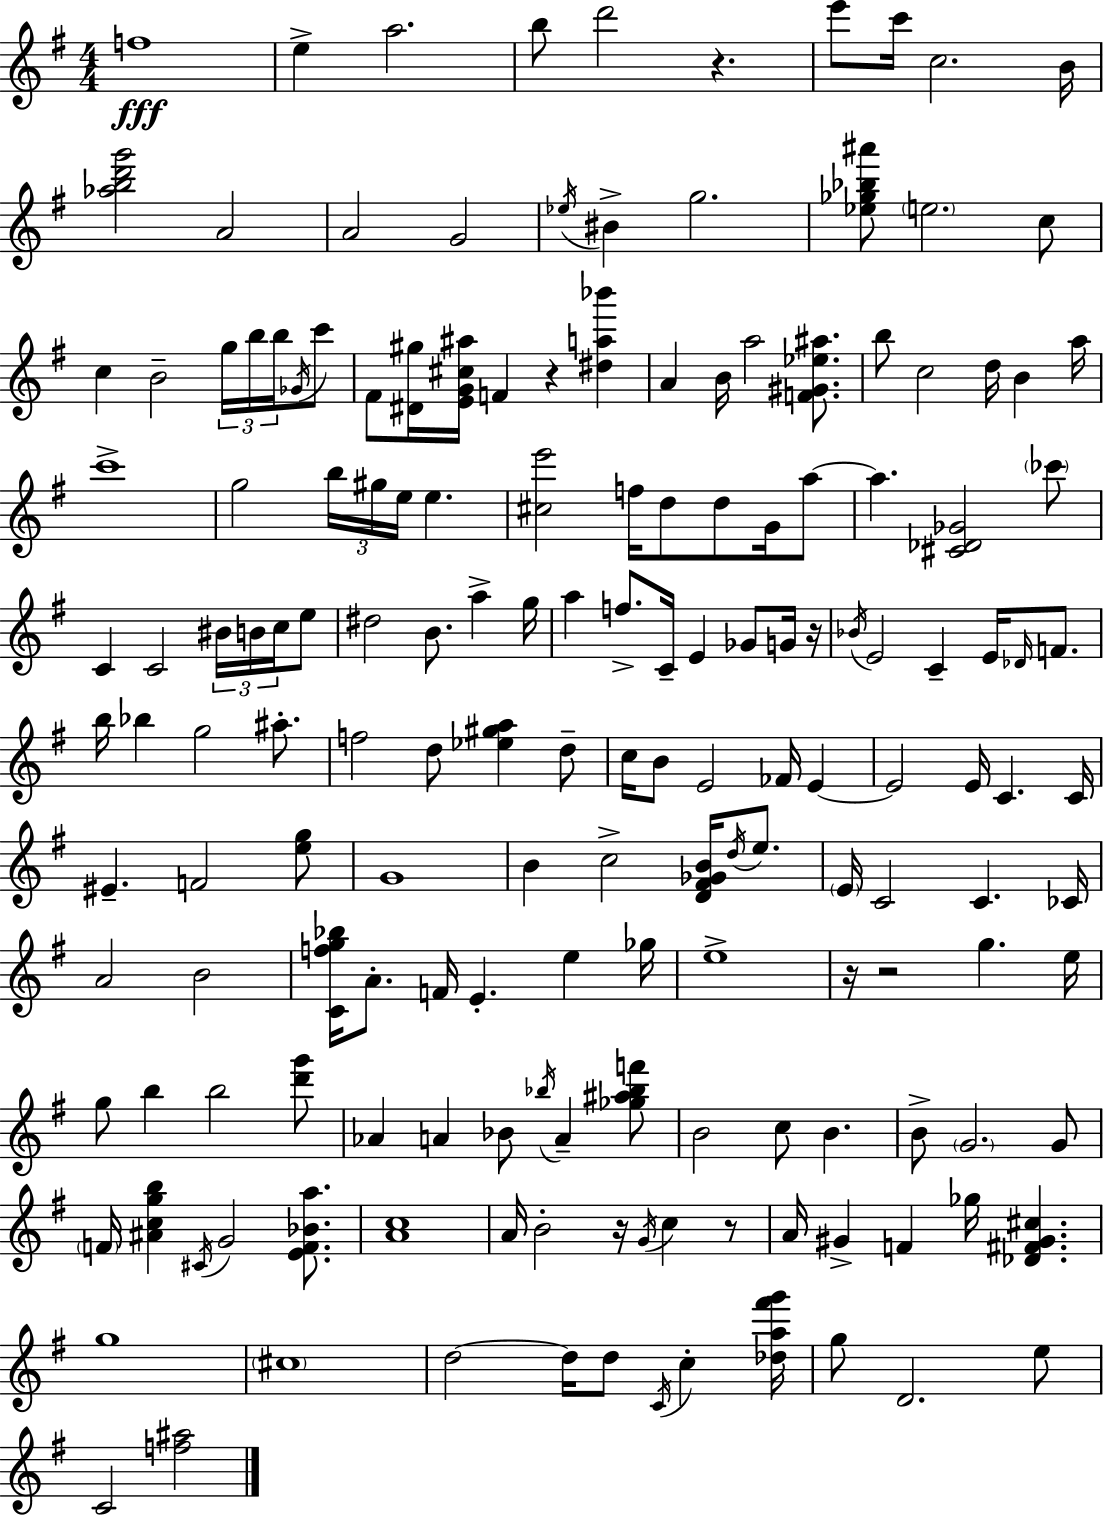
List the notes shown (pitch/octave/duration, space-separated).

F5/w E5/q A5/h. B5/e D6/h R/q. E6/e C6/s C5/h. B4/s [Ab5,B5,D6,G6]/h A4/h A4/h G4/h {Eb5/s} B#4/q G5/h. [Eb5,Gb5,Bb5,A#6]/e E5/h. C5/e C5/q B4/h 3(G5/s B5/s B5/s) {Gb4/s} C6/e F#4/e [D#4,G#5]/s [E4,G4,C#5,A#5]/s F4/q R/q [D#5,A5,Bb6]/q A4/q B4/s A5/h [F4,G#4,Eb5,A#5]/e. B5/e C5/h D5/s B4/q A5/s C6/w G5/h 3(B5/s G#5/s E5/s) E5/q. [C#5,E6]/h F5/s D5/e D5/e G4/s A5/e A5/q. [C#4,Db4,Gb4]/h Cb6/e C4/q C4/h 3(B#4/s B4/s C5/s) E5/e D#5/h B4/e. A5/q G5/s A5/q F5/e. C4/s E4/q Gb4/e G4/s R/s {Bb4/s} E4/h C4/q E4/s {Db4/s} F4/e. B5/s Bb5/q G5/h A#5/e. F5/h D5/e [Eb5,G#5,A5]/q D5/e C5/s B4/e E4/h Fb4/s E4/q E4/h E4/s C4/q. C4/s E#4/q. F4/h [E5,G5]/e G4/w B4/q C5/h [D4,F#4,Gb4,B4]/s {D5/s} E5/e. E4/s C4/h C4/q. Cb4/s A4/h B4/h [C4,F5,G5,Bb5]/s A4/e. F4/s E4/q. E5/q Gb5/s E5/w R/s R/h G5/q. E5/s G5/e B5/q B5/h [D6,G6]/e Ab4/q A4/q Bb4/e {Bb5/s} A4/q [Gb5,A#5,Bb5,F6]/e B4/h C5/e B4/q. B4/e G4/h. G4/e F4/s [A#4,C5,G5,B5]/q {C#4/s} G4/h [E4,F4,Bb4,A5]/e. [A4,C5]/w A4/s B4/h R/s {G4/s} C5/q R/e A4/s G#4/q F4/q Gb5/s [Db4,F#4,G#4,C#5]/q. G5/w C#5/w D5/h D5/s D5/e {C4/s} C5/q [Db5,A5,F#6,G6]/s G5/e D4/h. E5/e C4/h [F5,A#5]/h